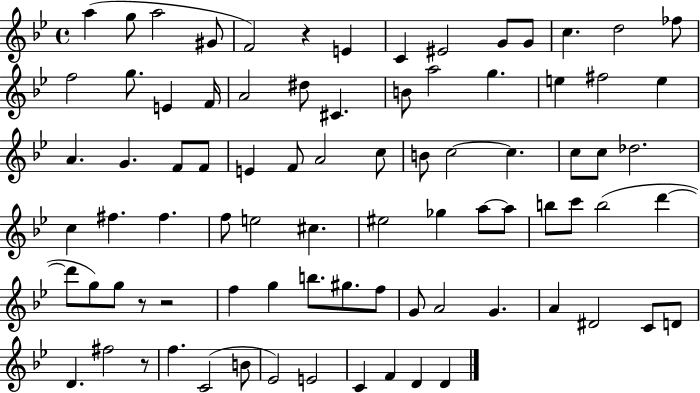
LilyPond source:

{
  \clef treble
  \time 4/4
  \defaultTimeSignature
  \key bes \major
  a''4( g''8 a''2 gis'8 | f'2) r4 e'4 | c'4 eis'2 g'8 g'8 | c''4. d''2 fes''8 | \break f''2 g''8. e'4 f'16 | a'2 dis''8 cis'4. | b'8 a''2 g''4. | e''4 fis''2 e''4 | \break a'4. g'4. f'8 f'8 | e'4 f'8 a'2 c''8 | b'8 c''2~ c''4. | c''8 c''8 des''2. | \break c''4 fis''4. fis''4. | f''8 e''2 cis''4. | eis''2 ges''4 a''8~ a''8 | b''8 c'''8 b''2( d'''4~ | \break d'''8 g''8) g''8 r8 r2 | f''4 g''4 b''8. gis''8. f''8 | g'8 a'2 g'4. | a'4 dis'2 c'8 d'8 | \break d'4. fis''2 r8 | f''4. c'2( b'8 | ees'2) e'2 | c'4 f'4 d'4 d'4 | \break \bar "|."
}